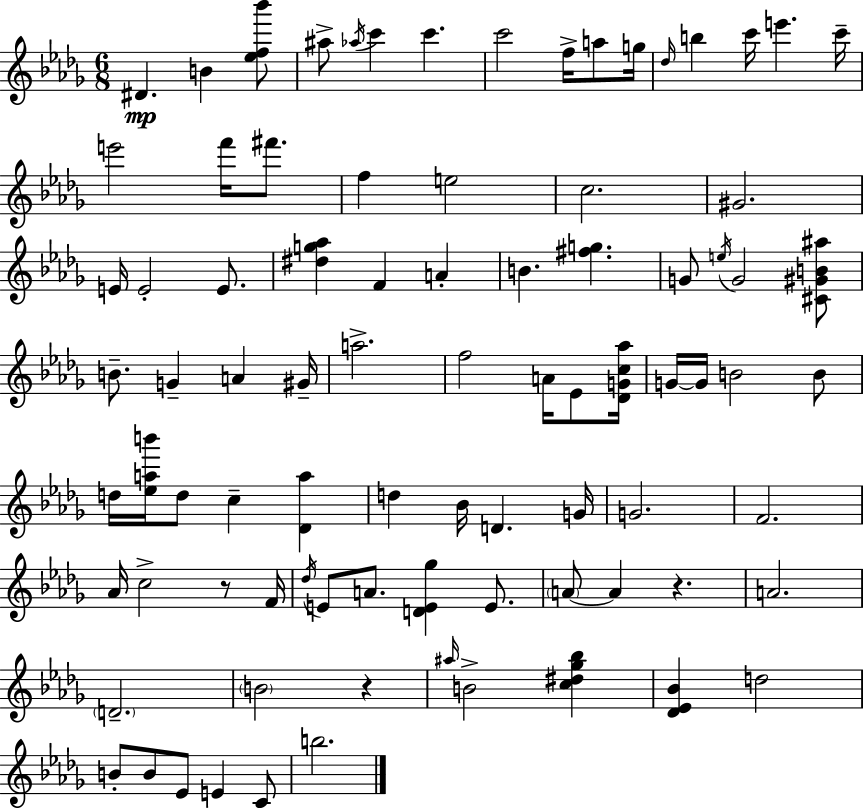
{
  \clef treble
  \numericTimeSignature
  \time 6/8
  \key bes \minor
  dis'4.\mp b'4 <ees'' f'' bes'''>8 | ais''8-> \acciaccatura { aes''16 } c'''4 c'''4. | c'''2 f''16-> a''8 g''16 | \grace { des''16 } b''4 c'''16 e'''4. c'''16-- | \break e'''2 f'''16 fis'''8. | f''4 e''2 | c''2. | gis'2. | \break e'16 e'2-. e'8. | <dis'' g'' aes''>4 f'4 a'4-. | b'4. <fis'' g''>4. | g'8 \acciaccatura { e''16 } g'2 <cis' gis' b' ais''>8 | \break b'8.-- g'4-- a'4 gis'16-- | a''2.-> | f''2 a'16 ees'8 <des' g' c'' aes''>16 | g'16~ g'16 b'2 b'8 | \break d''16 <ees'' a'' b'''>16 d''8 c''4-- <des' a''>4 | d''4 bes'16 d'4. g'16 | g'2. | f'2. | \break aes'16 c''2-> r8 f'16 | \acciaccatura { des''16 } e'8 a'8. <d' e' ges''>4 e'8. | \parenthesize a'8~ a'4 r4. | a'2. | \break \parenthesize d'2.-- | \parenthesize b'2 r4 | \grace { ais''16 } b'2-> <c'' dis'' ges'' bes''>4 | <des' ees' bes'>4 d''2 | \break b'8-. b'8 ees'8 e'4 c'8 | b''2. | \bar "|."
}